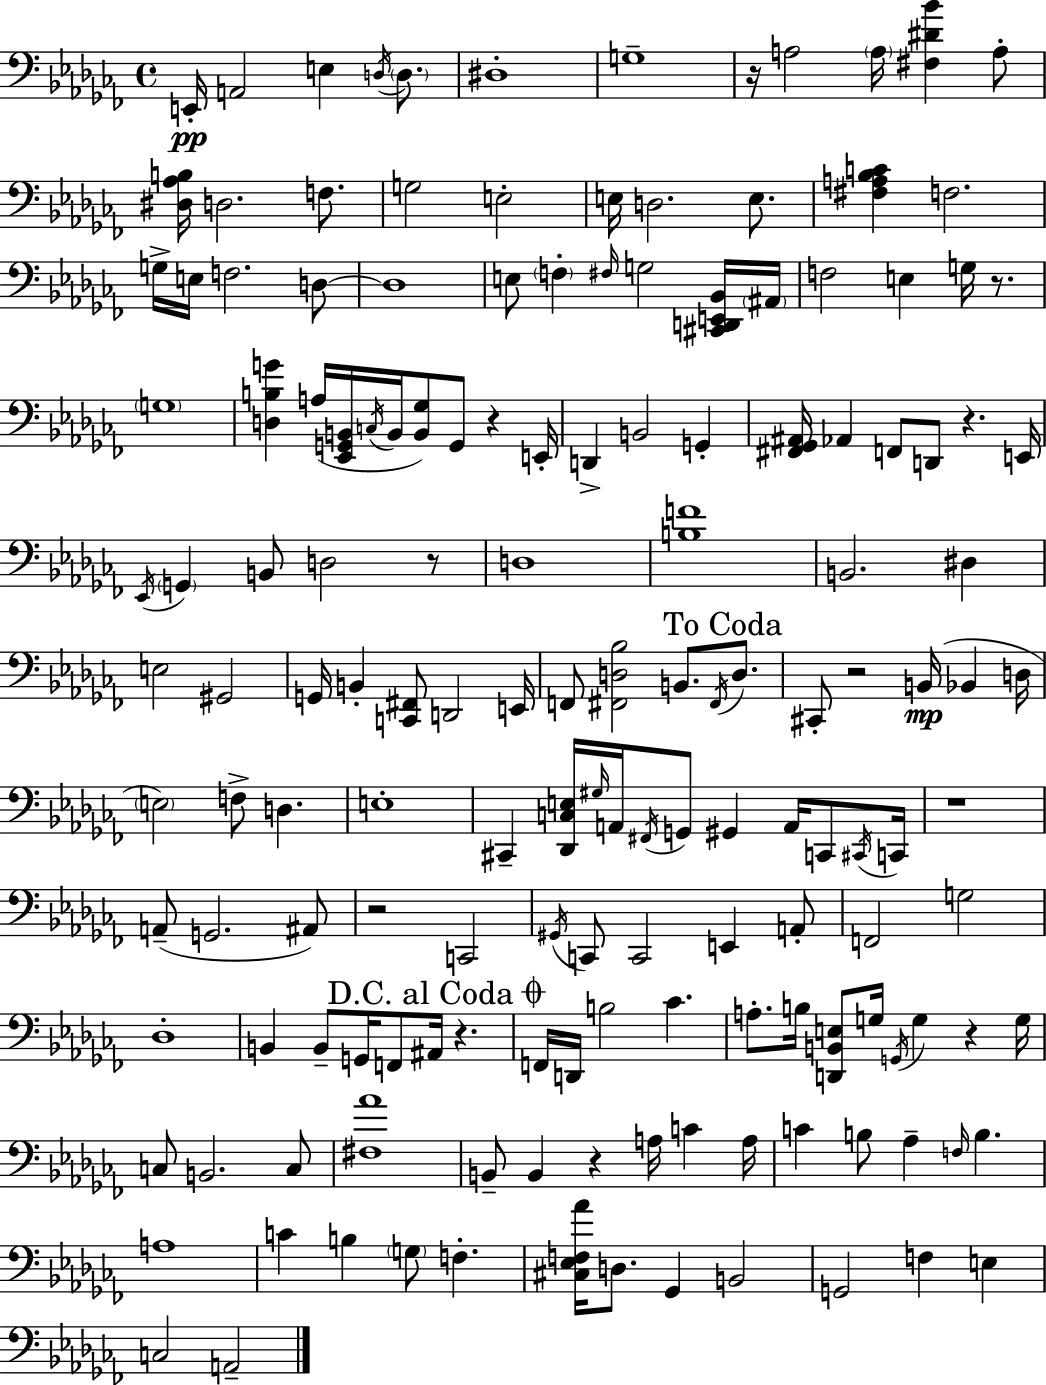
X:1
T:
M:C
L:1/8
K:Abm clef=bass
!pp!.=E,,/2 =A,,4 =E,2 {/=D,/2} =D,3/2 | .^D,8 | !tenuto!=G,8 | z/2 =A,4 =A,/2 [^F,^DB]2 .=A, |
[^D,A,=B,]/2 =D,6 =F,3/2 | =G,4 .=E,4 | =E,/2 =D,6 =E,3/2 | [^F,=A,B,=C]2 =F,6 |
!accent!=G,/2 =E,/2 =F,6 =D,- | =D,8 | =E, .=F,2 {^F,/2} =G,4 [^C,,=D,,=E,,B,,]/2 ^A,,/2 | =F,4 =E,2 =G,/2 z3/2 |
=G,8 | [=D,=B,=G]2 (=A,/2 [E,,=G,,=B,,]/2 {/=C,/2} =B,,/2 [=B,,_G,]) =G,, z2 .=E,,/2 | !accent!=D,,2 =B,,4 .=G,,2 | [^F,,G,,^A,,]/2 _A,,2 =F,, =D,, z3 =E,,/2 |
{/E,,/2} =G,,2 =B,, =D,4 z | =D,8 | [=B,=F]8 | =B,,6 ^D,2 |
=E,4 ^G,,4 | =G,,/2 .=B,,2 [=C,,^F,,] =D,,4 =E,,/2 | =F,, [^F,,=D,B,]4 =B,,3/2 {/^F,,/2} =D,3/2 "^To Coda"| .^C,, z4 (!mp!=B,,/2 _B,,2 =D,/2 |
=E,4) !accent!=F, =D,3 | .=E,8 | !tenuto!^C,,2 [D,,=C,=E,]/2 {^G,/2} =A,,/2 {/^F,,/2} =G,, ^G,,2 =A,,/2 =C,, {/^C,,/2} =C,,/2 | z8 |
(!tenuto!=A,, =G,,6 ^A,,) | z4 =C,,4 | {/^G,,/2} =C,, =C,,4 =E,,2 .=A,, | =F,,4 =G,4 |
.D,8 | =B,,2 !tenuto!=B,, =G,,/2 =F,, ^A,,/2 z3 "^D.C. al Coda"| !coda!=F,,/2 =D,,/2 =B,4 C3 | .=A,3/2 =B,/2 [=D,,=B,,=E,] =G,/2 {/=G,,/2} =G,2 z2 =G,/2 |
=C, =B,,6 =C, | [^F,A]8 | !tenuto!=B,, =B,,2 z2 =A,/2 =C2 =A,/2 | =C2 =B, !tenuto!A,2 {=F,/2} =B,3 |
=A,8 | =C2 =B,2 =G, .=F,3 | [^C,E,=F,A]/2 =D,3/2 G,,2 =B,,4 | =G,,4 =F,2 =E,2 |
=C,4 !tenuto!=A,,4 |]